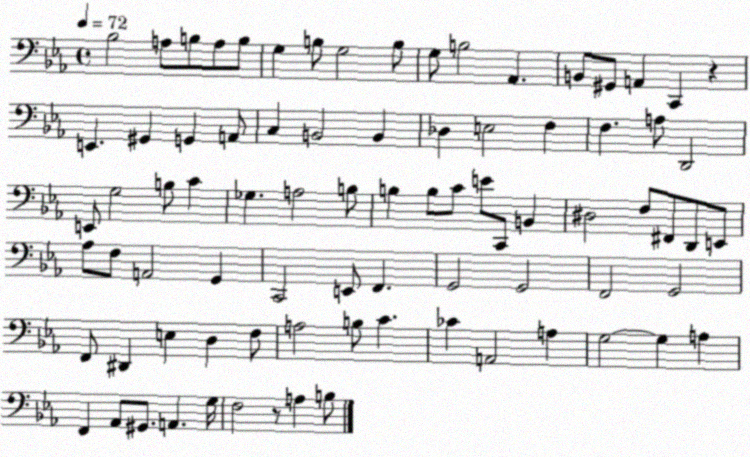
X:1
T:
M:C
L:1/8
Q:1/4=72
K:Eb clef=bass
B,4 =A, =B, =A, =B, | G,2 =B, G,4 =B, | G, =B,4 A,,3 | =B,, ^G,, =A,,2 C,,2 z2 |
=E,,3 ^G,,2 =G,,2 =A,, | C,2 =B,,4 =B,,2 | _D,2 =E,4 F,2 | F,3 =A, D,,4 |
=E,, G,4 =B, C2 | _G,3 =A,4 =B, | =B,2 =B, C =E C,, =B,,2 | ^D,4 F, ^F,, =D,, =E,, |
A, F, =A,,4 G,,2 | C,,4 =E,, F,,3 | G,,4 G,,4 | F,,4 G,,4 |
F,, ^D,,2 =E,2 =D,2 F, | =A,4 =B, C3 | _C2 =A,,4 =A,2 | G,4- G,2 =A,2 |
F,,2 A,, ^G,,3/2 =A,,3 =G,/2 | F,4 z =A,2 =B, |]